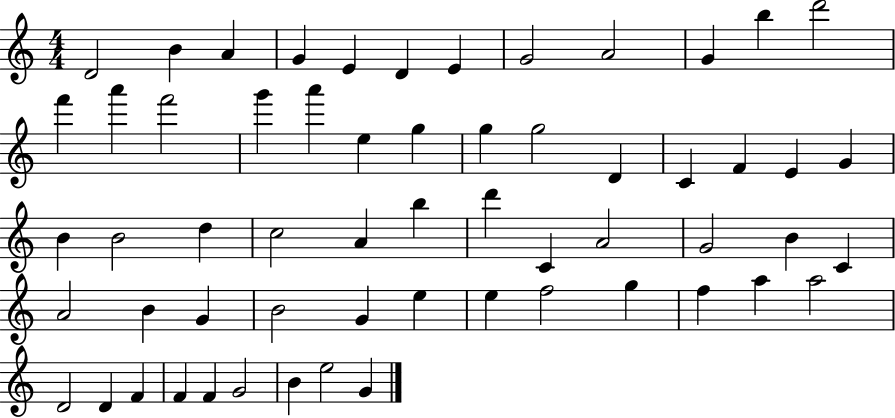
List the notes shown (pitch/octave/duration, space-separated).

D4/h B4/q A4/q G4/q E4/q D4/q E4/q G4/h A4/h G4/q B5/q D6/h F6/q A6/q F6/h G6/q A6/q E5/q G5/q G5/q G5/h D4/q C4/q F4/q E4/q G4/q B4/q B4/h D5/q C5/h A4/q B5/q D6/q C4/q A4/h G4/h B4/q C4/q A4/h B4/q G4/q B4/h G4/q E5/q E5/q F5/h G5/q F5/q A5/q A5/h D4/h D4/q F4/q F4/q F4/q G4/h B4/q E5/h G4/q